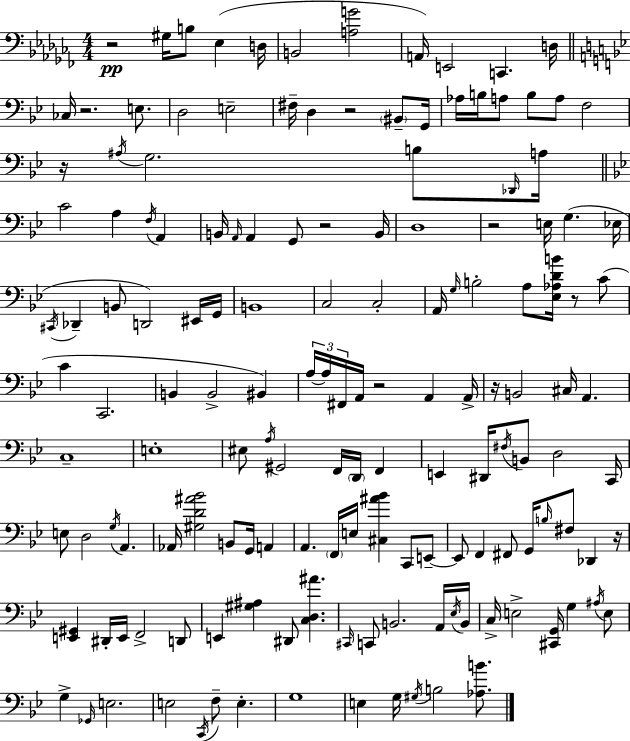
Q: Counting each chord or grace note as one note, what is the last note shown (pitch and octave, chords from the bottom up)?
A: [Ab3,B4]